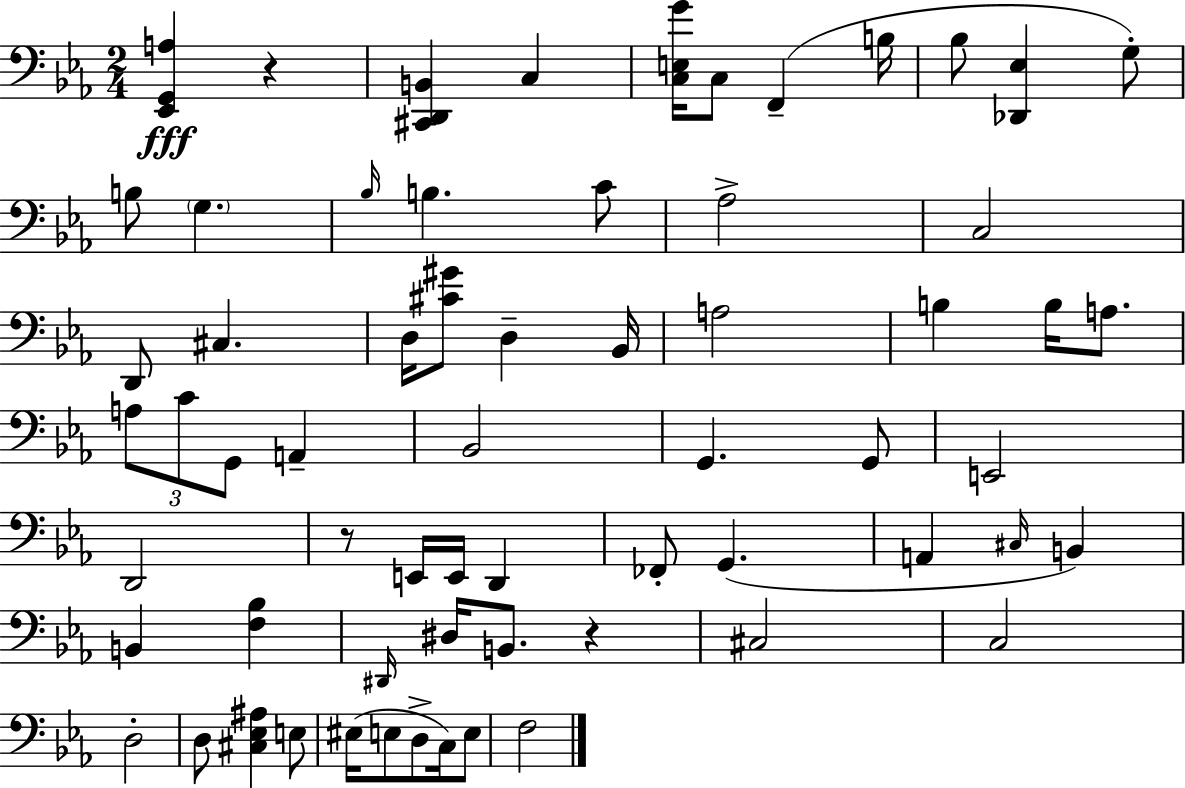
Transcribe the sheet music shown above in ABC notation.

X:1
T:
M:2/4
L:1/8
K:Eb clef=bass
!fff![E,,G,,=A,]2 z2 | [^C,,D,,=B,,]2 =C,2 | [C,=E,G]/2 C, (!tenuto!F,,2 =B,/2 | B, [_D,,E,]2 .G,) |
=B, G,3 | {B,/2} =B,3 C | !accent!A,4 | C,4 |
D,, ^C,3 | D,/2 [^C^G] !tenuto!D,2 B,,/2 | =A,4 | =B,2 =B,/2 =A,3/2 |
(3=A, C G,, !tenuto!=A,,2 | B,,4 | G,,3 G,, | =E,,4 |
D,,4 | z =E,,/2 =E,,/2 D,,2 | ._F,, (G,,3 | =A,,2 {^C,/2} =B,,2) |
=B,,2 [F,_B,]2 | {^D,,/2} ^D,/2 =B,,3/2 z2 | ^C,4 | C,4 |
.D,4 | D, [^C,E,^A,]2 =E, | (^E,/2 =E, !accent!D, C,/2) =E, | F,4 |]